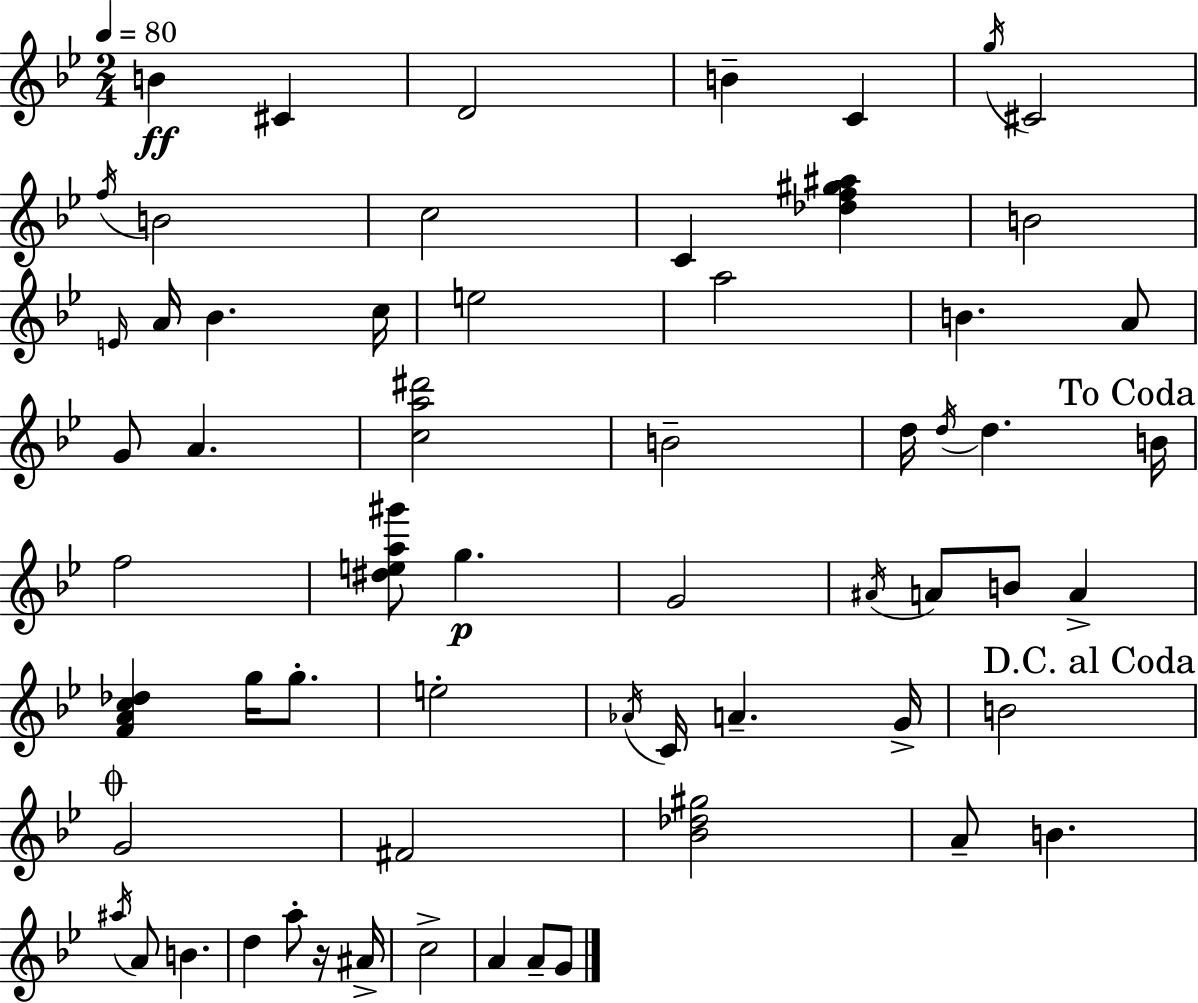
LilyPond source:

{
  \clef treble
  \numericTimeSignature
  \time 2/4
  \key bes \major
  \tempo 4 = 80
  b'4\ff cis'4 | d'2 | b'4-- c'4 | \acciaccatura { g''16 } cis'2 | \break \acciaccatura { f''16 } b'2 | c''2 | c'4 <des'' f'' gis'' ais''>4 | b'2 | \break \grace { e'16 } a'16 bes'4. c''16 | e''2 | a''2 | b'4. a'8 | \break g'8 a'4. | <c'' a'' dis'''>2 | b'2-- | d''16 \acciaccatura { d''16 } d''4. b'16 | \break \once \override Score.RehearsalMark.break-visibility = #begin-of-line-invisible \once \override Score.RehearsalMark.self-alignment-X = #RIGHT \mark "To Coda" f''2 | <dis'' e'' a'' gis'''>8 g''4.\p | g'2 | \acciaccatura { ais'16 } a'8 b'8 a'4-> | \break <f' a' c'' des''>4 g''16 g''8.-. | e''2-. | \acciaccatura { aes'16 } c'16 a'4.-- g'16-> | b'2 | \break \once \override Score.RehearsalMark.break-visibility = #begin-of-line-invisible \once \override Score.RehearsalMark.self-alignment-X = #RIGHT \mark "D.C. al Coda" <>^\markup { \musicglyph "scripts.coda" } g'2 | fis'2 | <bes' des'' gis''>2 | a'8-- b'4. | \break \acciaccatura { ais''16 } a'8 b'4. | d''4 a''8-. r16 ais'16-> | c''2-> | a'4 a'8-- g'8 | \break \bar "|."
}